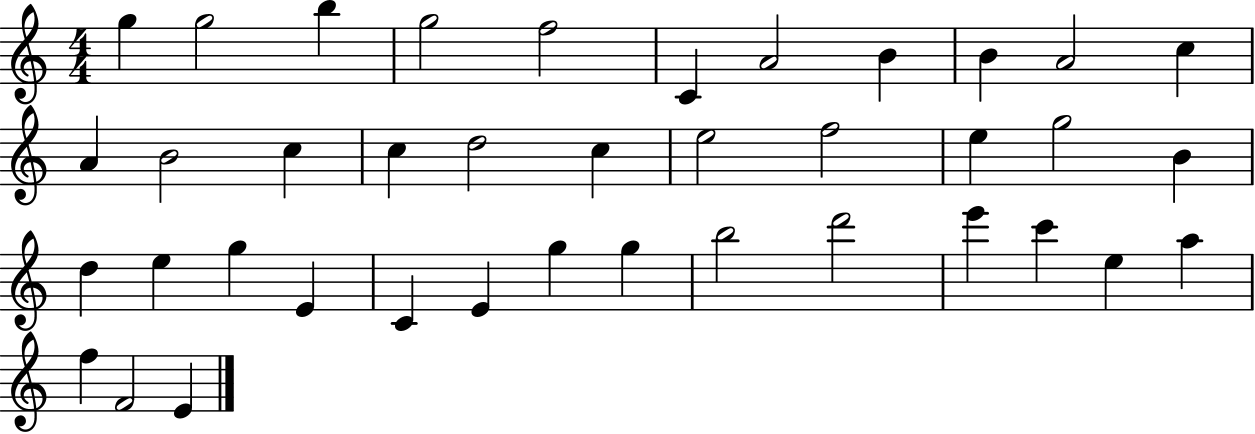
{
  \clef treble
  \numericTimeSignature
  \time 4/4
  \key c \major
  g''4 g''2 b''4 | g''2 f''2 | c'4 a'2 b'4 | b'4 a'2 c''4 | \break a'4 b'2 c''4 | c''4 d''2 c''4 | e''2 f''2 | e''4 g''2 b'4 | \break d''4 e''4 g''4 e'4 | c'4 e'4 g''4 g''4 | b''2 d'''2 | e'''4 c'''4 e''4 a''4 | \break f''4 f'2 e'4 | \bar "|."
}